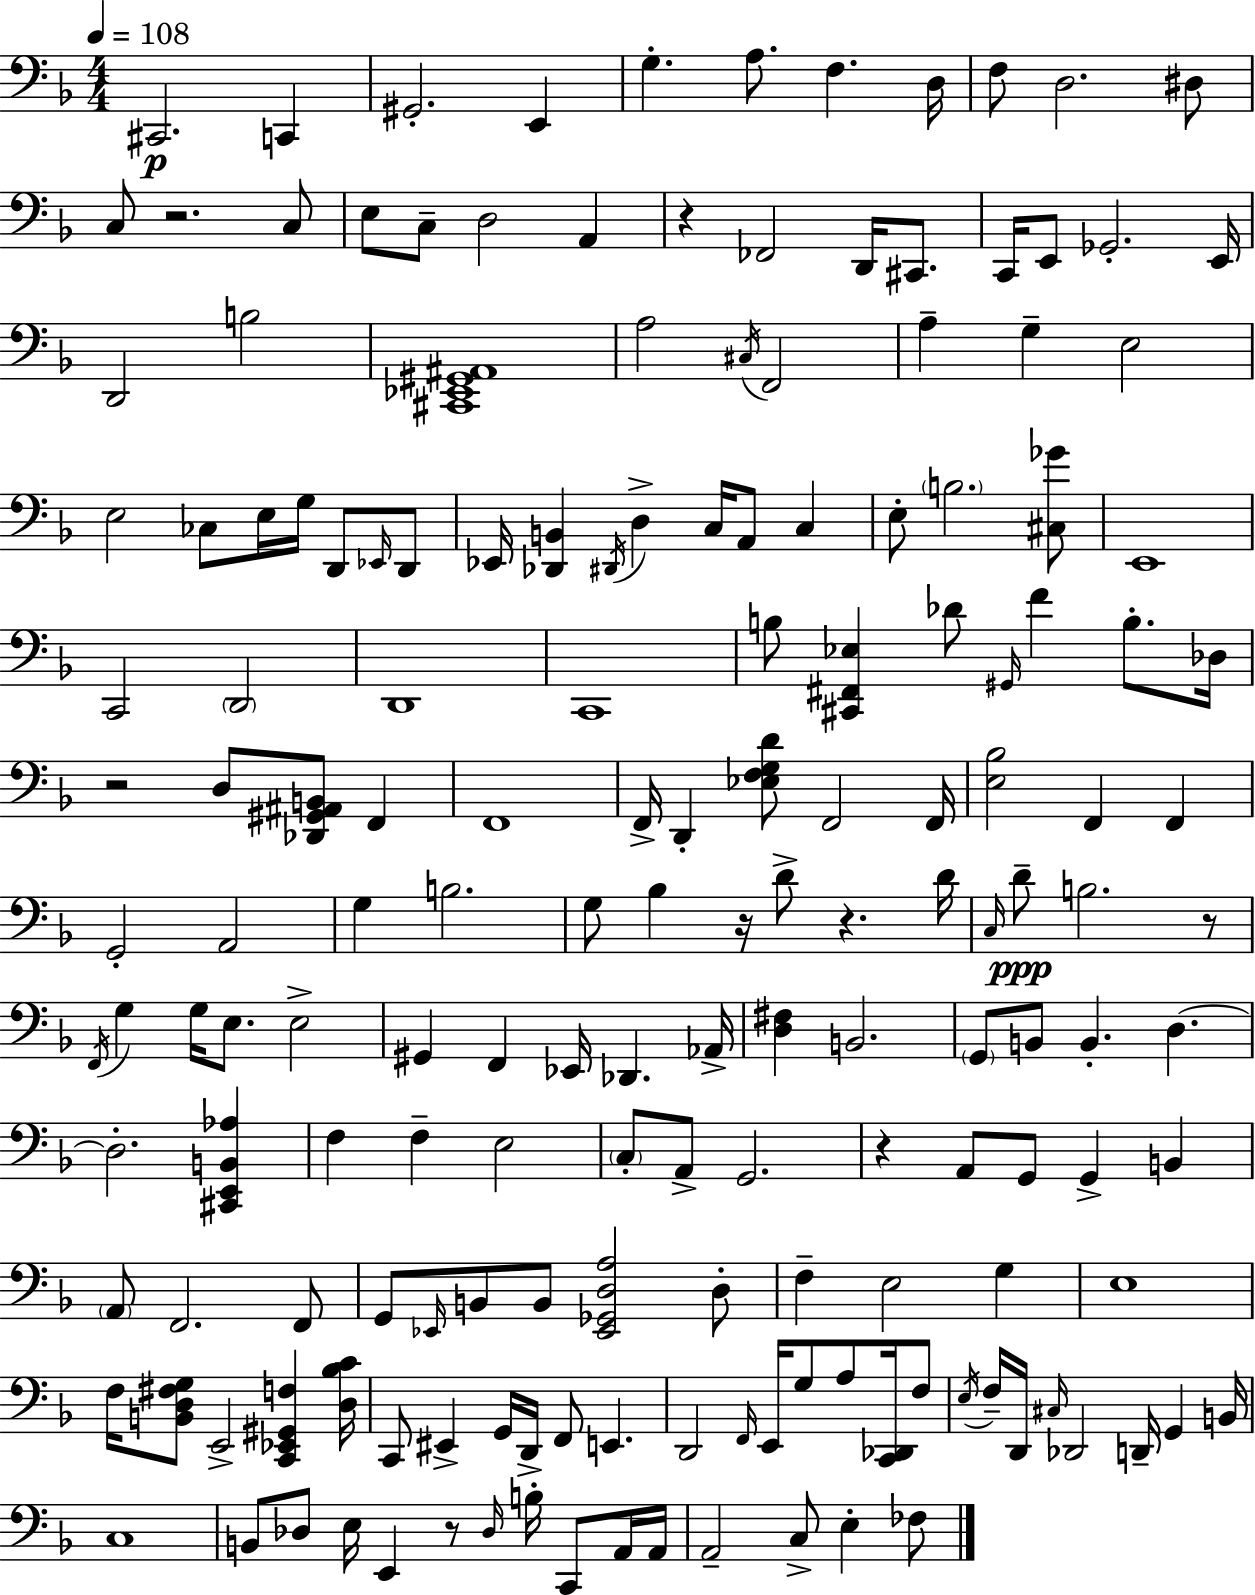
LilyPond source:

{
  \clef bass
  \numericTimeSignature
  \time 4/4
  \key d \minor
  \tempo 4 = 108
  cis,2.\p c,4 | gis,2.-. e,4 | g4.-. a8. f4. d16 | f8 d2. dis8 | \break c8 r2. c8 | e8 c8-- d2 a,4 | r4 fes,2 d,16 cis,8. | c,16 e,8 ges,2.-. e,16 | \break d,2 b2 | <cis, ees, gis, ais,>1 | a2 \acciaccatura { cis16 } f,2 | a4-- g4-- e2 | \break e2 ces8 e16 g16 d,8 \grace { ees,16 } d,8 | ees,16 <des, b,>4 \acciaccatura { dis,16 } d4-> c16 a,8 c4 | e8-. \parenthesize b2. <cis ges'>8 | e,1 | \break c,2 \parenthesize d,2 | d,1 | c,1 | b8 <cis, fis, ees>4 des'8 \grace { gis,16 } f'4 b8.-. des16 | \break r2 d8 <des, gis, ais, b,>8 f,4 | f,1 | f,16-> d,4-. <ees f g d'>8 f,2 f,16 | <e bes>2 f,4 f,4 | \break g,2-. a,2 | g4 b2. | g8 bes4 r16 d'8-> r4. d'16 | \grace { c16 }\ppp d'8-- b2. r8 | \break \acciaccatura { f,16 } g4 g16 e8. e2-> | gis,4 f,4 ees,16 des,4. aes,16-> | <d fis>4 b,2. | \parenthesize g,8 b,8 b,4.-. d4.~ | \break d2.-. <cis, e, b, aes>4 | f4 f4-- e2 | \parenthesize c8-. a,8-> g,2. | r4 a,8 g,8 g,4-> b,4 | \break \parenthesize a,8 f,2. f,8 | g,8 \grace { ees,16 } b,8 b,8 <ees, ges, d a>2 d8-. | f4-- e2 g4 | e1 | \break f16 <b, d fis g>8 e,2-> <c, ees, gis, f>4 <d bes c'>16 | c,8 eis,4-> g,16 d,16-> f,8 e,4. | d,2 \grace { f,16 } e,16 g8 a8 <c, des,>16 f8 | \acciaccatura { e16 } f16-- d,16 \grace { cis16 } des,2 d,16-- g,4 b,16 | \break c1 | b,8 des8 e16 e,4 r8 \grace { des16 } b16-. c,8 a,16 a,16 | a,2-- c8-> e4-. fes8 | \bar "|."
}